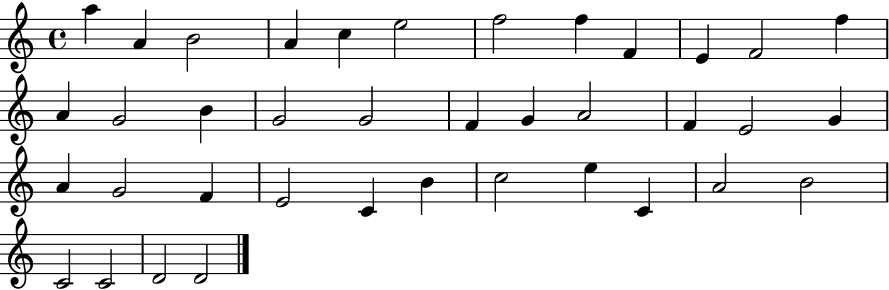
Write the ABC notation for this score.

X:1
T:
M:C
L:1/8
K:C
a2 A2 B4 | A2 c2 e4 | f4 f2 F2 | E2 F4 f2 |
A2 G4 B2 | G4 G4 | F2 G2 A4 | F2 E4 G2 |
A2 G4 F2 | E4 C2 B2 | c4 e2 C2 | A4 B4 |
C4 C4 | D4 D4 |]